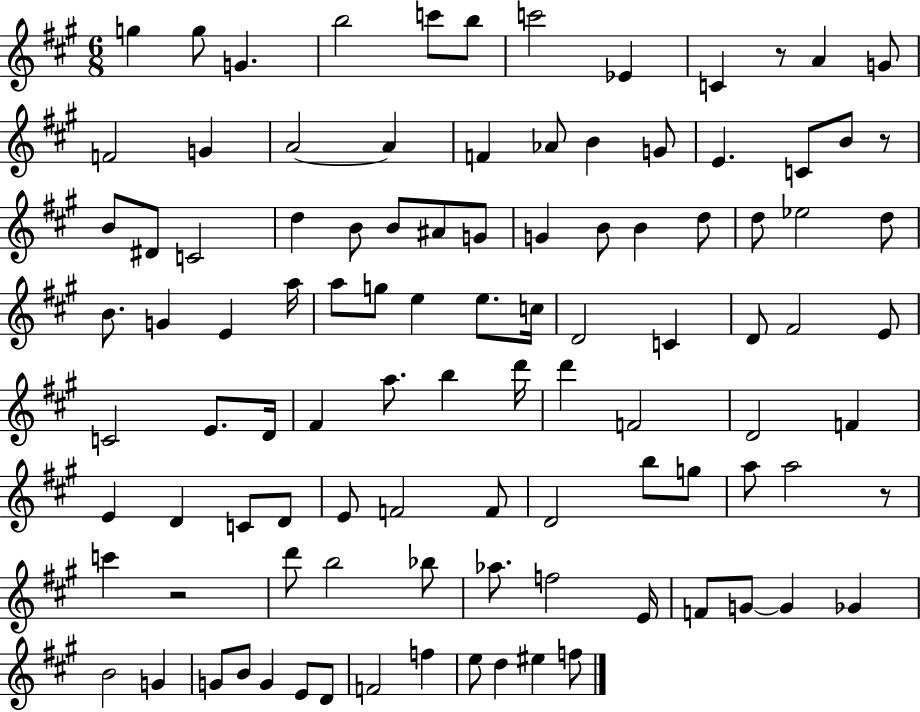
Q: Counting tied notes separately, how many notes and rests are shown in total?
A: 102